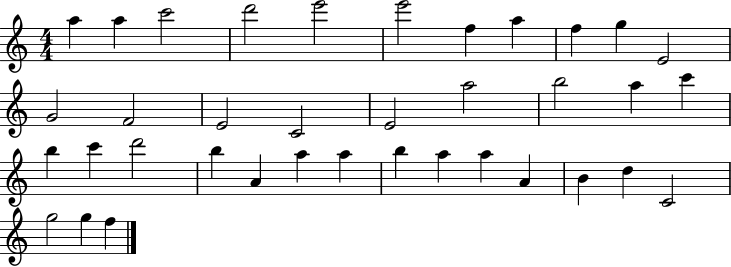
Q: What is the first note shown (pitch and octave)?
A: A5